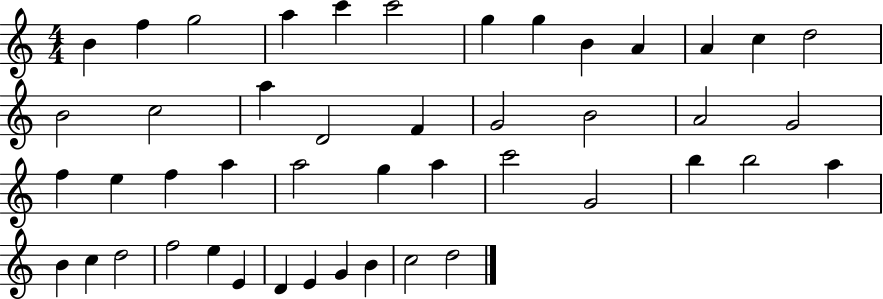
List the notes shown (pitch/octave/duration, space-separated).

B4/q F5/q G5/h A5/q C6/q C6/h G5/q G5/q B4/q A4/q A4/q C5/q D5/h B4/h C5/h A5/q D4/h F4/q G4/h B4/h A4/h G4/h F5/q E5/q F5/q A5/q A5/h G5/q A5/q C6/h G4/h B5/q B5/h A5/q B4/q C5/q D5/h F5/h E5/q E4/q D4/q E4/q G4/q B4/q C5/h D5/h